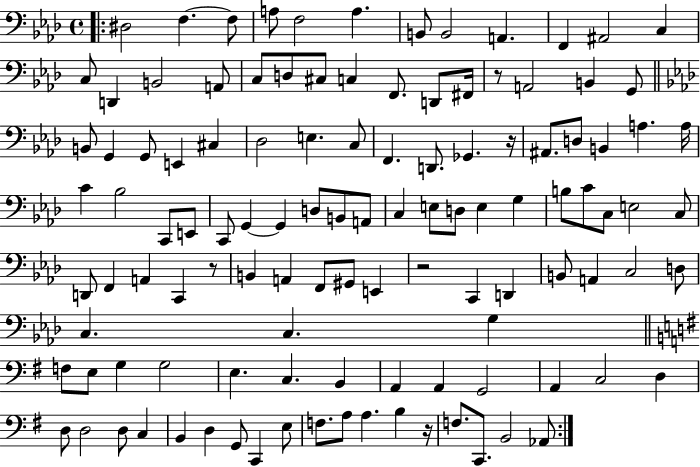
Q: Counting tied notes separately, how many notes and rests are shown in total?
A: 115